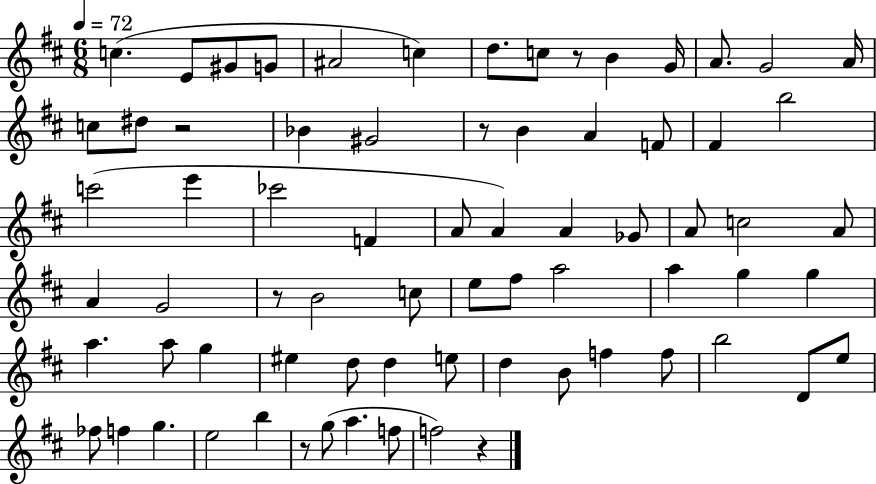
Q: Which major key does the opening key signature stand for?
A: D major